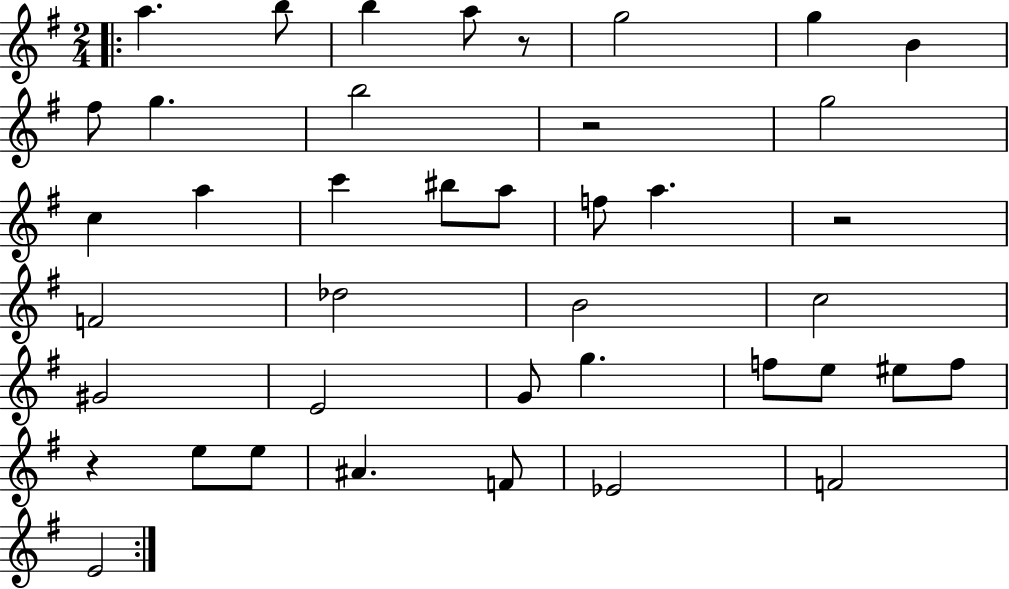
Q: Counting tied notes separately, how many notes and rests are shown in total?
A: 41